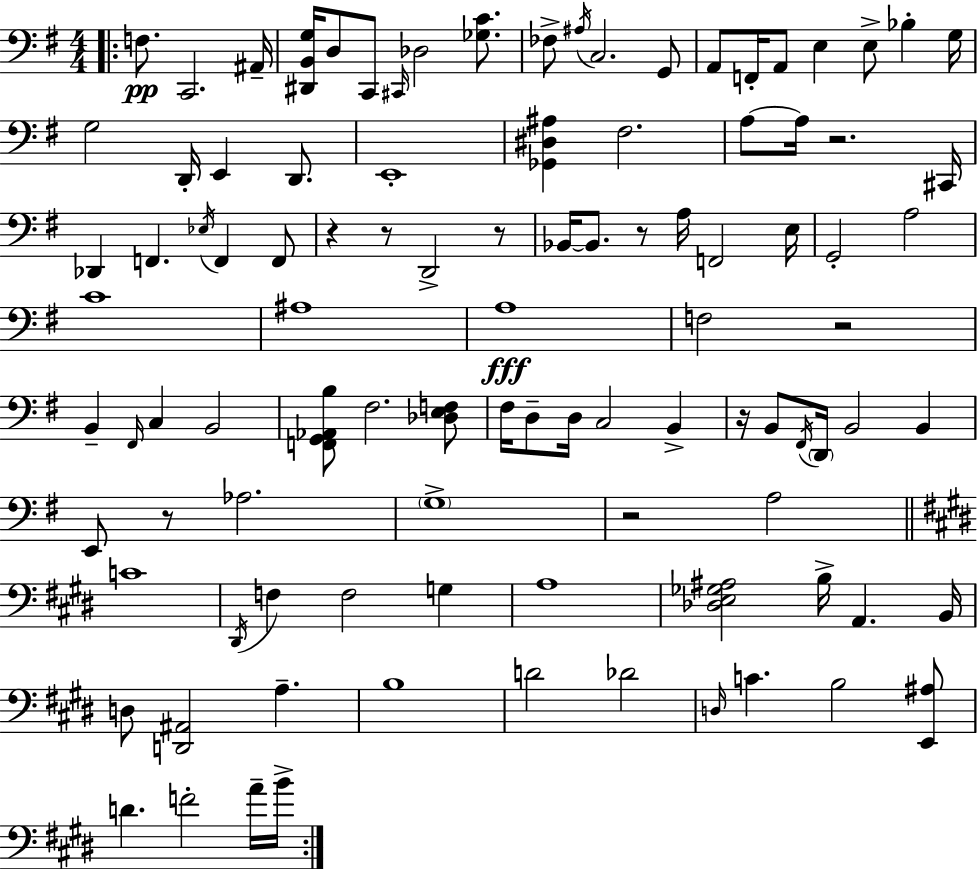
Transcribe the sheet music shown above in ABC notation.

X:1
T:
M:4/4
L:1/8
K:Em clef=bass
|: !pp!=F,3/2 C,,6 !tenuto!^A,,/2 | [^D,,B,,G,]/2 =D, C,, {^C,,/2} _D,4 [_G,=C]3/2 | !accent!_F, {/^A,/2} C,6 G,, | A,, .=F,,/2 A,, E,2 !accent!E, ._B,2 G,/2 |
G,4 .D,,/2 E,,2 D,,3/2 | .E,,8 | [_G,,^D,^A,]2 F,6 | A,- A,/2 z6 ^C,,/2 |
_D,,2 =F,,3 {/_E,/2} =F,,2 =F,, | z2 z !accent!D,,4 z | _B,,/2- _B,,3/2 z A,/2 =F,,4 E,/2 | .G,,4 A,4 |
C8 | ^A,8 | !fff!A,8 | =F,4 z4 |
!tenuto!B,,2 {F,,/2} C,2 B,,4 | [=F,,G,,_A,,B,] ^F,6 [_D,E,=F,] | F,/2 !tenuto!D, D,/2 C,4 !accent!B,,2 | z/2 B,, {/F,,/2} D,,/2 B,,4 B,,2 |
E,, z _A,6 | !accent!G,8 | z4 A,4 ||
K:E clef=bass
=C8 | {/D,,/2} =F,2 =F,4 =G,2 | A,8 | [_D,E,_G,^A,]4 !accent!B,/2 =A,,3 B,,/2 |
=D, [=D,,^A,,]4 !tenuto!=A,3 | B,8 | =D4 _D4 | {=D,/2} =C3 B,4 [E,,^A,] |
=D3 .=F4 !tenuto!A/2 !accent!B/2 :|